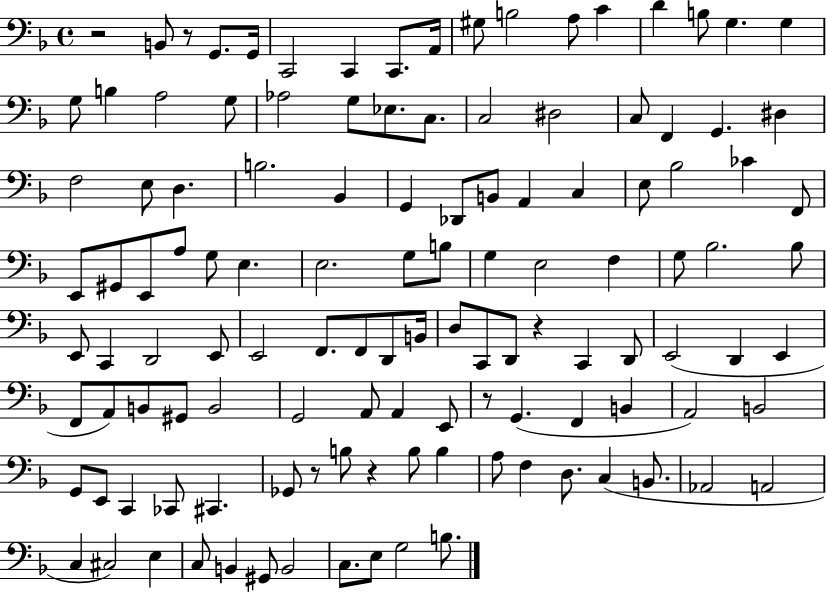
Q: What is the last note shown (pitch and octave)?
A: B3